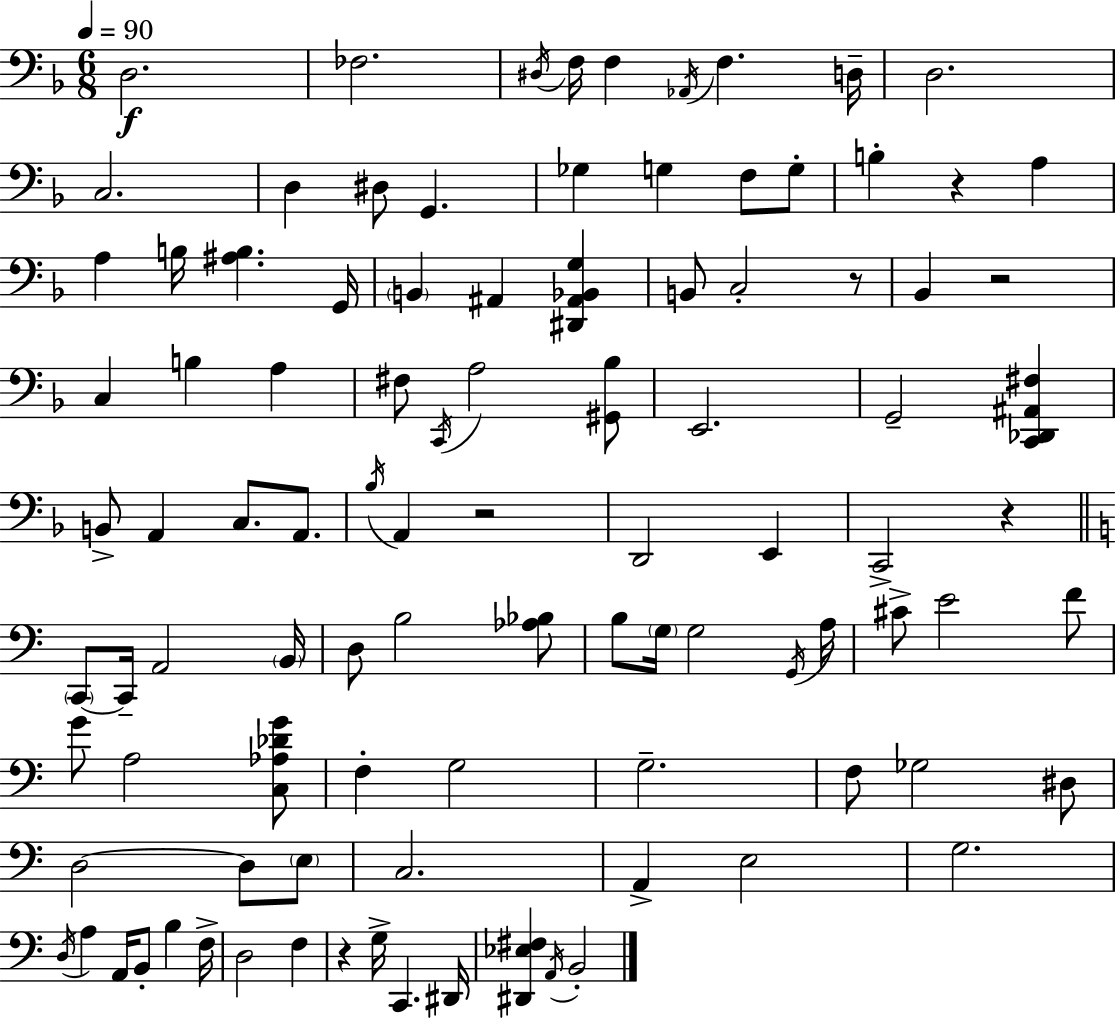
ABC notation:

X:1
T:
M:6/8
L:1/8
Q:1/4=90
K:Dm clef=bass
!f!D,6 | _F,6 | {/^D,/2} F,/2 F,2 {/_A,,/2} F,3 !tenuto!=D,/2 | D,6 |
C,6 | D,2 ^D, G,,3 | _G,2 =G,2 F, .=G, | .=B,2 z2 A,2 |
A,2 =B,/2 [^A,=B,]3 G,,/2 | =B,,2 ^A,,2 [^D,,^A,,_B,,G,]2 | =B,, .C,4 z | B,,2 z4 |
C,2 =B,2 A,2 | ^F, {/C,,/2} A,4 [^G,,B,] | E,,6 | !tenuto!G,,4 [C,,_D,,^A,,^F,]2 |
!accent!=B,, A,,2 C,3/2 A,,3/2 | {/B,/2} A,,2 z4 | D,,4 E,,2 | !accent!C,,4 z2 ||
K:C clef=bass
C,,- !tenuto!C,,/2 A,,4 B,,/2 | D, B,4 [_A,_B,] | B, G,/2 G,4 {/G,,/2} A,/2 | !accent!^C E4 F |
G A,4 [C,_A,_DG] | .F,2 G,4 | !tenuto!G,6 | F, _G,4 ^D, |
D,4- D, E, | C,6 | !accent!A,,2 E,4 | G,6 |
{/D,/2} A,2 A,,/2 .B,, B,2 !accent!F,/2 | D,4 F,2 | z2 !accent!G,/2 C,,3 ^D,,/2 | [^D,,_E,^F,]2 {/A,,/2} .B,,4 |]